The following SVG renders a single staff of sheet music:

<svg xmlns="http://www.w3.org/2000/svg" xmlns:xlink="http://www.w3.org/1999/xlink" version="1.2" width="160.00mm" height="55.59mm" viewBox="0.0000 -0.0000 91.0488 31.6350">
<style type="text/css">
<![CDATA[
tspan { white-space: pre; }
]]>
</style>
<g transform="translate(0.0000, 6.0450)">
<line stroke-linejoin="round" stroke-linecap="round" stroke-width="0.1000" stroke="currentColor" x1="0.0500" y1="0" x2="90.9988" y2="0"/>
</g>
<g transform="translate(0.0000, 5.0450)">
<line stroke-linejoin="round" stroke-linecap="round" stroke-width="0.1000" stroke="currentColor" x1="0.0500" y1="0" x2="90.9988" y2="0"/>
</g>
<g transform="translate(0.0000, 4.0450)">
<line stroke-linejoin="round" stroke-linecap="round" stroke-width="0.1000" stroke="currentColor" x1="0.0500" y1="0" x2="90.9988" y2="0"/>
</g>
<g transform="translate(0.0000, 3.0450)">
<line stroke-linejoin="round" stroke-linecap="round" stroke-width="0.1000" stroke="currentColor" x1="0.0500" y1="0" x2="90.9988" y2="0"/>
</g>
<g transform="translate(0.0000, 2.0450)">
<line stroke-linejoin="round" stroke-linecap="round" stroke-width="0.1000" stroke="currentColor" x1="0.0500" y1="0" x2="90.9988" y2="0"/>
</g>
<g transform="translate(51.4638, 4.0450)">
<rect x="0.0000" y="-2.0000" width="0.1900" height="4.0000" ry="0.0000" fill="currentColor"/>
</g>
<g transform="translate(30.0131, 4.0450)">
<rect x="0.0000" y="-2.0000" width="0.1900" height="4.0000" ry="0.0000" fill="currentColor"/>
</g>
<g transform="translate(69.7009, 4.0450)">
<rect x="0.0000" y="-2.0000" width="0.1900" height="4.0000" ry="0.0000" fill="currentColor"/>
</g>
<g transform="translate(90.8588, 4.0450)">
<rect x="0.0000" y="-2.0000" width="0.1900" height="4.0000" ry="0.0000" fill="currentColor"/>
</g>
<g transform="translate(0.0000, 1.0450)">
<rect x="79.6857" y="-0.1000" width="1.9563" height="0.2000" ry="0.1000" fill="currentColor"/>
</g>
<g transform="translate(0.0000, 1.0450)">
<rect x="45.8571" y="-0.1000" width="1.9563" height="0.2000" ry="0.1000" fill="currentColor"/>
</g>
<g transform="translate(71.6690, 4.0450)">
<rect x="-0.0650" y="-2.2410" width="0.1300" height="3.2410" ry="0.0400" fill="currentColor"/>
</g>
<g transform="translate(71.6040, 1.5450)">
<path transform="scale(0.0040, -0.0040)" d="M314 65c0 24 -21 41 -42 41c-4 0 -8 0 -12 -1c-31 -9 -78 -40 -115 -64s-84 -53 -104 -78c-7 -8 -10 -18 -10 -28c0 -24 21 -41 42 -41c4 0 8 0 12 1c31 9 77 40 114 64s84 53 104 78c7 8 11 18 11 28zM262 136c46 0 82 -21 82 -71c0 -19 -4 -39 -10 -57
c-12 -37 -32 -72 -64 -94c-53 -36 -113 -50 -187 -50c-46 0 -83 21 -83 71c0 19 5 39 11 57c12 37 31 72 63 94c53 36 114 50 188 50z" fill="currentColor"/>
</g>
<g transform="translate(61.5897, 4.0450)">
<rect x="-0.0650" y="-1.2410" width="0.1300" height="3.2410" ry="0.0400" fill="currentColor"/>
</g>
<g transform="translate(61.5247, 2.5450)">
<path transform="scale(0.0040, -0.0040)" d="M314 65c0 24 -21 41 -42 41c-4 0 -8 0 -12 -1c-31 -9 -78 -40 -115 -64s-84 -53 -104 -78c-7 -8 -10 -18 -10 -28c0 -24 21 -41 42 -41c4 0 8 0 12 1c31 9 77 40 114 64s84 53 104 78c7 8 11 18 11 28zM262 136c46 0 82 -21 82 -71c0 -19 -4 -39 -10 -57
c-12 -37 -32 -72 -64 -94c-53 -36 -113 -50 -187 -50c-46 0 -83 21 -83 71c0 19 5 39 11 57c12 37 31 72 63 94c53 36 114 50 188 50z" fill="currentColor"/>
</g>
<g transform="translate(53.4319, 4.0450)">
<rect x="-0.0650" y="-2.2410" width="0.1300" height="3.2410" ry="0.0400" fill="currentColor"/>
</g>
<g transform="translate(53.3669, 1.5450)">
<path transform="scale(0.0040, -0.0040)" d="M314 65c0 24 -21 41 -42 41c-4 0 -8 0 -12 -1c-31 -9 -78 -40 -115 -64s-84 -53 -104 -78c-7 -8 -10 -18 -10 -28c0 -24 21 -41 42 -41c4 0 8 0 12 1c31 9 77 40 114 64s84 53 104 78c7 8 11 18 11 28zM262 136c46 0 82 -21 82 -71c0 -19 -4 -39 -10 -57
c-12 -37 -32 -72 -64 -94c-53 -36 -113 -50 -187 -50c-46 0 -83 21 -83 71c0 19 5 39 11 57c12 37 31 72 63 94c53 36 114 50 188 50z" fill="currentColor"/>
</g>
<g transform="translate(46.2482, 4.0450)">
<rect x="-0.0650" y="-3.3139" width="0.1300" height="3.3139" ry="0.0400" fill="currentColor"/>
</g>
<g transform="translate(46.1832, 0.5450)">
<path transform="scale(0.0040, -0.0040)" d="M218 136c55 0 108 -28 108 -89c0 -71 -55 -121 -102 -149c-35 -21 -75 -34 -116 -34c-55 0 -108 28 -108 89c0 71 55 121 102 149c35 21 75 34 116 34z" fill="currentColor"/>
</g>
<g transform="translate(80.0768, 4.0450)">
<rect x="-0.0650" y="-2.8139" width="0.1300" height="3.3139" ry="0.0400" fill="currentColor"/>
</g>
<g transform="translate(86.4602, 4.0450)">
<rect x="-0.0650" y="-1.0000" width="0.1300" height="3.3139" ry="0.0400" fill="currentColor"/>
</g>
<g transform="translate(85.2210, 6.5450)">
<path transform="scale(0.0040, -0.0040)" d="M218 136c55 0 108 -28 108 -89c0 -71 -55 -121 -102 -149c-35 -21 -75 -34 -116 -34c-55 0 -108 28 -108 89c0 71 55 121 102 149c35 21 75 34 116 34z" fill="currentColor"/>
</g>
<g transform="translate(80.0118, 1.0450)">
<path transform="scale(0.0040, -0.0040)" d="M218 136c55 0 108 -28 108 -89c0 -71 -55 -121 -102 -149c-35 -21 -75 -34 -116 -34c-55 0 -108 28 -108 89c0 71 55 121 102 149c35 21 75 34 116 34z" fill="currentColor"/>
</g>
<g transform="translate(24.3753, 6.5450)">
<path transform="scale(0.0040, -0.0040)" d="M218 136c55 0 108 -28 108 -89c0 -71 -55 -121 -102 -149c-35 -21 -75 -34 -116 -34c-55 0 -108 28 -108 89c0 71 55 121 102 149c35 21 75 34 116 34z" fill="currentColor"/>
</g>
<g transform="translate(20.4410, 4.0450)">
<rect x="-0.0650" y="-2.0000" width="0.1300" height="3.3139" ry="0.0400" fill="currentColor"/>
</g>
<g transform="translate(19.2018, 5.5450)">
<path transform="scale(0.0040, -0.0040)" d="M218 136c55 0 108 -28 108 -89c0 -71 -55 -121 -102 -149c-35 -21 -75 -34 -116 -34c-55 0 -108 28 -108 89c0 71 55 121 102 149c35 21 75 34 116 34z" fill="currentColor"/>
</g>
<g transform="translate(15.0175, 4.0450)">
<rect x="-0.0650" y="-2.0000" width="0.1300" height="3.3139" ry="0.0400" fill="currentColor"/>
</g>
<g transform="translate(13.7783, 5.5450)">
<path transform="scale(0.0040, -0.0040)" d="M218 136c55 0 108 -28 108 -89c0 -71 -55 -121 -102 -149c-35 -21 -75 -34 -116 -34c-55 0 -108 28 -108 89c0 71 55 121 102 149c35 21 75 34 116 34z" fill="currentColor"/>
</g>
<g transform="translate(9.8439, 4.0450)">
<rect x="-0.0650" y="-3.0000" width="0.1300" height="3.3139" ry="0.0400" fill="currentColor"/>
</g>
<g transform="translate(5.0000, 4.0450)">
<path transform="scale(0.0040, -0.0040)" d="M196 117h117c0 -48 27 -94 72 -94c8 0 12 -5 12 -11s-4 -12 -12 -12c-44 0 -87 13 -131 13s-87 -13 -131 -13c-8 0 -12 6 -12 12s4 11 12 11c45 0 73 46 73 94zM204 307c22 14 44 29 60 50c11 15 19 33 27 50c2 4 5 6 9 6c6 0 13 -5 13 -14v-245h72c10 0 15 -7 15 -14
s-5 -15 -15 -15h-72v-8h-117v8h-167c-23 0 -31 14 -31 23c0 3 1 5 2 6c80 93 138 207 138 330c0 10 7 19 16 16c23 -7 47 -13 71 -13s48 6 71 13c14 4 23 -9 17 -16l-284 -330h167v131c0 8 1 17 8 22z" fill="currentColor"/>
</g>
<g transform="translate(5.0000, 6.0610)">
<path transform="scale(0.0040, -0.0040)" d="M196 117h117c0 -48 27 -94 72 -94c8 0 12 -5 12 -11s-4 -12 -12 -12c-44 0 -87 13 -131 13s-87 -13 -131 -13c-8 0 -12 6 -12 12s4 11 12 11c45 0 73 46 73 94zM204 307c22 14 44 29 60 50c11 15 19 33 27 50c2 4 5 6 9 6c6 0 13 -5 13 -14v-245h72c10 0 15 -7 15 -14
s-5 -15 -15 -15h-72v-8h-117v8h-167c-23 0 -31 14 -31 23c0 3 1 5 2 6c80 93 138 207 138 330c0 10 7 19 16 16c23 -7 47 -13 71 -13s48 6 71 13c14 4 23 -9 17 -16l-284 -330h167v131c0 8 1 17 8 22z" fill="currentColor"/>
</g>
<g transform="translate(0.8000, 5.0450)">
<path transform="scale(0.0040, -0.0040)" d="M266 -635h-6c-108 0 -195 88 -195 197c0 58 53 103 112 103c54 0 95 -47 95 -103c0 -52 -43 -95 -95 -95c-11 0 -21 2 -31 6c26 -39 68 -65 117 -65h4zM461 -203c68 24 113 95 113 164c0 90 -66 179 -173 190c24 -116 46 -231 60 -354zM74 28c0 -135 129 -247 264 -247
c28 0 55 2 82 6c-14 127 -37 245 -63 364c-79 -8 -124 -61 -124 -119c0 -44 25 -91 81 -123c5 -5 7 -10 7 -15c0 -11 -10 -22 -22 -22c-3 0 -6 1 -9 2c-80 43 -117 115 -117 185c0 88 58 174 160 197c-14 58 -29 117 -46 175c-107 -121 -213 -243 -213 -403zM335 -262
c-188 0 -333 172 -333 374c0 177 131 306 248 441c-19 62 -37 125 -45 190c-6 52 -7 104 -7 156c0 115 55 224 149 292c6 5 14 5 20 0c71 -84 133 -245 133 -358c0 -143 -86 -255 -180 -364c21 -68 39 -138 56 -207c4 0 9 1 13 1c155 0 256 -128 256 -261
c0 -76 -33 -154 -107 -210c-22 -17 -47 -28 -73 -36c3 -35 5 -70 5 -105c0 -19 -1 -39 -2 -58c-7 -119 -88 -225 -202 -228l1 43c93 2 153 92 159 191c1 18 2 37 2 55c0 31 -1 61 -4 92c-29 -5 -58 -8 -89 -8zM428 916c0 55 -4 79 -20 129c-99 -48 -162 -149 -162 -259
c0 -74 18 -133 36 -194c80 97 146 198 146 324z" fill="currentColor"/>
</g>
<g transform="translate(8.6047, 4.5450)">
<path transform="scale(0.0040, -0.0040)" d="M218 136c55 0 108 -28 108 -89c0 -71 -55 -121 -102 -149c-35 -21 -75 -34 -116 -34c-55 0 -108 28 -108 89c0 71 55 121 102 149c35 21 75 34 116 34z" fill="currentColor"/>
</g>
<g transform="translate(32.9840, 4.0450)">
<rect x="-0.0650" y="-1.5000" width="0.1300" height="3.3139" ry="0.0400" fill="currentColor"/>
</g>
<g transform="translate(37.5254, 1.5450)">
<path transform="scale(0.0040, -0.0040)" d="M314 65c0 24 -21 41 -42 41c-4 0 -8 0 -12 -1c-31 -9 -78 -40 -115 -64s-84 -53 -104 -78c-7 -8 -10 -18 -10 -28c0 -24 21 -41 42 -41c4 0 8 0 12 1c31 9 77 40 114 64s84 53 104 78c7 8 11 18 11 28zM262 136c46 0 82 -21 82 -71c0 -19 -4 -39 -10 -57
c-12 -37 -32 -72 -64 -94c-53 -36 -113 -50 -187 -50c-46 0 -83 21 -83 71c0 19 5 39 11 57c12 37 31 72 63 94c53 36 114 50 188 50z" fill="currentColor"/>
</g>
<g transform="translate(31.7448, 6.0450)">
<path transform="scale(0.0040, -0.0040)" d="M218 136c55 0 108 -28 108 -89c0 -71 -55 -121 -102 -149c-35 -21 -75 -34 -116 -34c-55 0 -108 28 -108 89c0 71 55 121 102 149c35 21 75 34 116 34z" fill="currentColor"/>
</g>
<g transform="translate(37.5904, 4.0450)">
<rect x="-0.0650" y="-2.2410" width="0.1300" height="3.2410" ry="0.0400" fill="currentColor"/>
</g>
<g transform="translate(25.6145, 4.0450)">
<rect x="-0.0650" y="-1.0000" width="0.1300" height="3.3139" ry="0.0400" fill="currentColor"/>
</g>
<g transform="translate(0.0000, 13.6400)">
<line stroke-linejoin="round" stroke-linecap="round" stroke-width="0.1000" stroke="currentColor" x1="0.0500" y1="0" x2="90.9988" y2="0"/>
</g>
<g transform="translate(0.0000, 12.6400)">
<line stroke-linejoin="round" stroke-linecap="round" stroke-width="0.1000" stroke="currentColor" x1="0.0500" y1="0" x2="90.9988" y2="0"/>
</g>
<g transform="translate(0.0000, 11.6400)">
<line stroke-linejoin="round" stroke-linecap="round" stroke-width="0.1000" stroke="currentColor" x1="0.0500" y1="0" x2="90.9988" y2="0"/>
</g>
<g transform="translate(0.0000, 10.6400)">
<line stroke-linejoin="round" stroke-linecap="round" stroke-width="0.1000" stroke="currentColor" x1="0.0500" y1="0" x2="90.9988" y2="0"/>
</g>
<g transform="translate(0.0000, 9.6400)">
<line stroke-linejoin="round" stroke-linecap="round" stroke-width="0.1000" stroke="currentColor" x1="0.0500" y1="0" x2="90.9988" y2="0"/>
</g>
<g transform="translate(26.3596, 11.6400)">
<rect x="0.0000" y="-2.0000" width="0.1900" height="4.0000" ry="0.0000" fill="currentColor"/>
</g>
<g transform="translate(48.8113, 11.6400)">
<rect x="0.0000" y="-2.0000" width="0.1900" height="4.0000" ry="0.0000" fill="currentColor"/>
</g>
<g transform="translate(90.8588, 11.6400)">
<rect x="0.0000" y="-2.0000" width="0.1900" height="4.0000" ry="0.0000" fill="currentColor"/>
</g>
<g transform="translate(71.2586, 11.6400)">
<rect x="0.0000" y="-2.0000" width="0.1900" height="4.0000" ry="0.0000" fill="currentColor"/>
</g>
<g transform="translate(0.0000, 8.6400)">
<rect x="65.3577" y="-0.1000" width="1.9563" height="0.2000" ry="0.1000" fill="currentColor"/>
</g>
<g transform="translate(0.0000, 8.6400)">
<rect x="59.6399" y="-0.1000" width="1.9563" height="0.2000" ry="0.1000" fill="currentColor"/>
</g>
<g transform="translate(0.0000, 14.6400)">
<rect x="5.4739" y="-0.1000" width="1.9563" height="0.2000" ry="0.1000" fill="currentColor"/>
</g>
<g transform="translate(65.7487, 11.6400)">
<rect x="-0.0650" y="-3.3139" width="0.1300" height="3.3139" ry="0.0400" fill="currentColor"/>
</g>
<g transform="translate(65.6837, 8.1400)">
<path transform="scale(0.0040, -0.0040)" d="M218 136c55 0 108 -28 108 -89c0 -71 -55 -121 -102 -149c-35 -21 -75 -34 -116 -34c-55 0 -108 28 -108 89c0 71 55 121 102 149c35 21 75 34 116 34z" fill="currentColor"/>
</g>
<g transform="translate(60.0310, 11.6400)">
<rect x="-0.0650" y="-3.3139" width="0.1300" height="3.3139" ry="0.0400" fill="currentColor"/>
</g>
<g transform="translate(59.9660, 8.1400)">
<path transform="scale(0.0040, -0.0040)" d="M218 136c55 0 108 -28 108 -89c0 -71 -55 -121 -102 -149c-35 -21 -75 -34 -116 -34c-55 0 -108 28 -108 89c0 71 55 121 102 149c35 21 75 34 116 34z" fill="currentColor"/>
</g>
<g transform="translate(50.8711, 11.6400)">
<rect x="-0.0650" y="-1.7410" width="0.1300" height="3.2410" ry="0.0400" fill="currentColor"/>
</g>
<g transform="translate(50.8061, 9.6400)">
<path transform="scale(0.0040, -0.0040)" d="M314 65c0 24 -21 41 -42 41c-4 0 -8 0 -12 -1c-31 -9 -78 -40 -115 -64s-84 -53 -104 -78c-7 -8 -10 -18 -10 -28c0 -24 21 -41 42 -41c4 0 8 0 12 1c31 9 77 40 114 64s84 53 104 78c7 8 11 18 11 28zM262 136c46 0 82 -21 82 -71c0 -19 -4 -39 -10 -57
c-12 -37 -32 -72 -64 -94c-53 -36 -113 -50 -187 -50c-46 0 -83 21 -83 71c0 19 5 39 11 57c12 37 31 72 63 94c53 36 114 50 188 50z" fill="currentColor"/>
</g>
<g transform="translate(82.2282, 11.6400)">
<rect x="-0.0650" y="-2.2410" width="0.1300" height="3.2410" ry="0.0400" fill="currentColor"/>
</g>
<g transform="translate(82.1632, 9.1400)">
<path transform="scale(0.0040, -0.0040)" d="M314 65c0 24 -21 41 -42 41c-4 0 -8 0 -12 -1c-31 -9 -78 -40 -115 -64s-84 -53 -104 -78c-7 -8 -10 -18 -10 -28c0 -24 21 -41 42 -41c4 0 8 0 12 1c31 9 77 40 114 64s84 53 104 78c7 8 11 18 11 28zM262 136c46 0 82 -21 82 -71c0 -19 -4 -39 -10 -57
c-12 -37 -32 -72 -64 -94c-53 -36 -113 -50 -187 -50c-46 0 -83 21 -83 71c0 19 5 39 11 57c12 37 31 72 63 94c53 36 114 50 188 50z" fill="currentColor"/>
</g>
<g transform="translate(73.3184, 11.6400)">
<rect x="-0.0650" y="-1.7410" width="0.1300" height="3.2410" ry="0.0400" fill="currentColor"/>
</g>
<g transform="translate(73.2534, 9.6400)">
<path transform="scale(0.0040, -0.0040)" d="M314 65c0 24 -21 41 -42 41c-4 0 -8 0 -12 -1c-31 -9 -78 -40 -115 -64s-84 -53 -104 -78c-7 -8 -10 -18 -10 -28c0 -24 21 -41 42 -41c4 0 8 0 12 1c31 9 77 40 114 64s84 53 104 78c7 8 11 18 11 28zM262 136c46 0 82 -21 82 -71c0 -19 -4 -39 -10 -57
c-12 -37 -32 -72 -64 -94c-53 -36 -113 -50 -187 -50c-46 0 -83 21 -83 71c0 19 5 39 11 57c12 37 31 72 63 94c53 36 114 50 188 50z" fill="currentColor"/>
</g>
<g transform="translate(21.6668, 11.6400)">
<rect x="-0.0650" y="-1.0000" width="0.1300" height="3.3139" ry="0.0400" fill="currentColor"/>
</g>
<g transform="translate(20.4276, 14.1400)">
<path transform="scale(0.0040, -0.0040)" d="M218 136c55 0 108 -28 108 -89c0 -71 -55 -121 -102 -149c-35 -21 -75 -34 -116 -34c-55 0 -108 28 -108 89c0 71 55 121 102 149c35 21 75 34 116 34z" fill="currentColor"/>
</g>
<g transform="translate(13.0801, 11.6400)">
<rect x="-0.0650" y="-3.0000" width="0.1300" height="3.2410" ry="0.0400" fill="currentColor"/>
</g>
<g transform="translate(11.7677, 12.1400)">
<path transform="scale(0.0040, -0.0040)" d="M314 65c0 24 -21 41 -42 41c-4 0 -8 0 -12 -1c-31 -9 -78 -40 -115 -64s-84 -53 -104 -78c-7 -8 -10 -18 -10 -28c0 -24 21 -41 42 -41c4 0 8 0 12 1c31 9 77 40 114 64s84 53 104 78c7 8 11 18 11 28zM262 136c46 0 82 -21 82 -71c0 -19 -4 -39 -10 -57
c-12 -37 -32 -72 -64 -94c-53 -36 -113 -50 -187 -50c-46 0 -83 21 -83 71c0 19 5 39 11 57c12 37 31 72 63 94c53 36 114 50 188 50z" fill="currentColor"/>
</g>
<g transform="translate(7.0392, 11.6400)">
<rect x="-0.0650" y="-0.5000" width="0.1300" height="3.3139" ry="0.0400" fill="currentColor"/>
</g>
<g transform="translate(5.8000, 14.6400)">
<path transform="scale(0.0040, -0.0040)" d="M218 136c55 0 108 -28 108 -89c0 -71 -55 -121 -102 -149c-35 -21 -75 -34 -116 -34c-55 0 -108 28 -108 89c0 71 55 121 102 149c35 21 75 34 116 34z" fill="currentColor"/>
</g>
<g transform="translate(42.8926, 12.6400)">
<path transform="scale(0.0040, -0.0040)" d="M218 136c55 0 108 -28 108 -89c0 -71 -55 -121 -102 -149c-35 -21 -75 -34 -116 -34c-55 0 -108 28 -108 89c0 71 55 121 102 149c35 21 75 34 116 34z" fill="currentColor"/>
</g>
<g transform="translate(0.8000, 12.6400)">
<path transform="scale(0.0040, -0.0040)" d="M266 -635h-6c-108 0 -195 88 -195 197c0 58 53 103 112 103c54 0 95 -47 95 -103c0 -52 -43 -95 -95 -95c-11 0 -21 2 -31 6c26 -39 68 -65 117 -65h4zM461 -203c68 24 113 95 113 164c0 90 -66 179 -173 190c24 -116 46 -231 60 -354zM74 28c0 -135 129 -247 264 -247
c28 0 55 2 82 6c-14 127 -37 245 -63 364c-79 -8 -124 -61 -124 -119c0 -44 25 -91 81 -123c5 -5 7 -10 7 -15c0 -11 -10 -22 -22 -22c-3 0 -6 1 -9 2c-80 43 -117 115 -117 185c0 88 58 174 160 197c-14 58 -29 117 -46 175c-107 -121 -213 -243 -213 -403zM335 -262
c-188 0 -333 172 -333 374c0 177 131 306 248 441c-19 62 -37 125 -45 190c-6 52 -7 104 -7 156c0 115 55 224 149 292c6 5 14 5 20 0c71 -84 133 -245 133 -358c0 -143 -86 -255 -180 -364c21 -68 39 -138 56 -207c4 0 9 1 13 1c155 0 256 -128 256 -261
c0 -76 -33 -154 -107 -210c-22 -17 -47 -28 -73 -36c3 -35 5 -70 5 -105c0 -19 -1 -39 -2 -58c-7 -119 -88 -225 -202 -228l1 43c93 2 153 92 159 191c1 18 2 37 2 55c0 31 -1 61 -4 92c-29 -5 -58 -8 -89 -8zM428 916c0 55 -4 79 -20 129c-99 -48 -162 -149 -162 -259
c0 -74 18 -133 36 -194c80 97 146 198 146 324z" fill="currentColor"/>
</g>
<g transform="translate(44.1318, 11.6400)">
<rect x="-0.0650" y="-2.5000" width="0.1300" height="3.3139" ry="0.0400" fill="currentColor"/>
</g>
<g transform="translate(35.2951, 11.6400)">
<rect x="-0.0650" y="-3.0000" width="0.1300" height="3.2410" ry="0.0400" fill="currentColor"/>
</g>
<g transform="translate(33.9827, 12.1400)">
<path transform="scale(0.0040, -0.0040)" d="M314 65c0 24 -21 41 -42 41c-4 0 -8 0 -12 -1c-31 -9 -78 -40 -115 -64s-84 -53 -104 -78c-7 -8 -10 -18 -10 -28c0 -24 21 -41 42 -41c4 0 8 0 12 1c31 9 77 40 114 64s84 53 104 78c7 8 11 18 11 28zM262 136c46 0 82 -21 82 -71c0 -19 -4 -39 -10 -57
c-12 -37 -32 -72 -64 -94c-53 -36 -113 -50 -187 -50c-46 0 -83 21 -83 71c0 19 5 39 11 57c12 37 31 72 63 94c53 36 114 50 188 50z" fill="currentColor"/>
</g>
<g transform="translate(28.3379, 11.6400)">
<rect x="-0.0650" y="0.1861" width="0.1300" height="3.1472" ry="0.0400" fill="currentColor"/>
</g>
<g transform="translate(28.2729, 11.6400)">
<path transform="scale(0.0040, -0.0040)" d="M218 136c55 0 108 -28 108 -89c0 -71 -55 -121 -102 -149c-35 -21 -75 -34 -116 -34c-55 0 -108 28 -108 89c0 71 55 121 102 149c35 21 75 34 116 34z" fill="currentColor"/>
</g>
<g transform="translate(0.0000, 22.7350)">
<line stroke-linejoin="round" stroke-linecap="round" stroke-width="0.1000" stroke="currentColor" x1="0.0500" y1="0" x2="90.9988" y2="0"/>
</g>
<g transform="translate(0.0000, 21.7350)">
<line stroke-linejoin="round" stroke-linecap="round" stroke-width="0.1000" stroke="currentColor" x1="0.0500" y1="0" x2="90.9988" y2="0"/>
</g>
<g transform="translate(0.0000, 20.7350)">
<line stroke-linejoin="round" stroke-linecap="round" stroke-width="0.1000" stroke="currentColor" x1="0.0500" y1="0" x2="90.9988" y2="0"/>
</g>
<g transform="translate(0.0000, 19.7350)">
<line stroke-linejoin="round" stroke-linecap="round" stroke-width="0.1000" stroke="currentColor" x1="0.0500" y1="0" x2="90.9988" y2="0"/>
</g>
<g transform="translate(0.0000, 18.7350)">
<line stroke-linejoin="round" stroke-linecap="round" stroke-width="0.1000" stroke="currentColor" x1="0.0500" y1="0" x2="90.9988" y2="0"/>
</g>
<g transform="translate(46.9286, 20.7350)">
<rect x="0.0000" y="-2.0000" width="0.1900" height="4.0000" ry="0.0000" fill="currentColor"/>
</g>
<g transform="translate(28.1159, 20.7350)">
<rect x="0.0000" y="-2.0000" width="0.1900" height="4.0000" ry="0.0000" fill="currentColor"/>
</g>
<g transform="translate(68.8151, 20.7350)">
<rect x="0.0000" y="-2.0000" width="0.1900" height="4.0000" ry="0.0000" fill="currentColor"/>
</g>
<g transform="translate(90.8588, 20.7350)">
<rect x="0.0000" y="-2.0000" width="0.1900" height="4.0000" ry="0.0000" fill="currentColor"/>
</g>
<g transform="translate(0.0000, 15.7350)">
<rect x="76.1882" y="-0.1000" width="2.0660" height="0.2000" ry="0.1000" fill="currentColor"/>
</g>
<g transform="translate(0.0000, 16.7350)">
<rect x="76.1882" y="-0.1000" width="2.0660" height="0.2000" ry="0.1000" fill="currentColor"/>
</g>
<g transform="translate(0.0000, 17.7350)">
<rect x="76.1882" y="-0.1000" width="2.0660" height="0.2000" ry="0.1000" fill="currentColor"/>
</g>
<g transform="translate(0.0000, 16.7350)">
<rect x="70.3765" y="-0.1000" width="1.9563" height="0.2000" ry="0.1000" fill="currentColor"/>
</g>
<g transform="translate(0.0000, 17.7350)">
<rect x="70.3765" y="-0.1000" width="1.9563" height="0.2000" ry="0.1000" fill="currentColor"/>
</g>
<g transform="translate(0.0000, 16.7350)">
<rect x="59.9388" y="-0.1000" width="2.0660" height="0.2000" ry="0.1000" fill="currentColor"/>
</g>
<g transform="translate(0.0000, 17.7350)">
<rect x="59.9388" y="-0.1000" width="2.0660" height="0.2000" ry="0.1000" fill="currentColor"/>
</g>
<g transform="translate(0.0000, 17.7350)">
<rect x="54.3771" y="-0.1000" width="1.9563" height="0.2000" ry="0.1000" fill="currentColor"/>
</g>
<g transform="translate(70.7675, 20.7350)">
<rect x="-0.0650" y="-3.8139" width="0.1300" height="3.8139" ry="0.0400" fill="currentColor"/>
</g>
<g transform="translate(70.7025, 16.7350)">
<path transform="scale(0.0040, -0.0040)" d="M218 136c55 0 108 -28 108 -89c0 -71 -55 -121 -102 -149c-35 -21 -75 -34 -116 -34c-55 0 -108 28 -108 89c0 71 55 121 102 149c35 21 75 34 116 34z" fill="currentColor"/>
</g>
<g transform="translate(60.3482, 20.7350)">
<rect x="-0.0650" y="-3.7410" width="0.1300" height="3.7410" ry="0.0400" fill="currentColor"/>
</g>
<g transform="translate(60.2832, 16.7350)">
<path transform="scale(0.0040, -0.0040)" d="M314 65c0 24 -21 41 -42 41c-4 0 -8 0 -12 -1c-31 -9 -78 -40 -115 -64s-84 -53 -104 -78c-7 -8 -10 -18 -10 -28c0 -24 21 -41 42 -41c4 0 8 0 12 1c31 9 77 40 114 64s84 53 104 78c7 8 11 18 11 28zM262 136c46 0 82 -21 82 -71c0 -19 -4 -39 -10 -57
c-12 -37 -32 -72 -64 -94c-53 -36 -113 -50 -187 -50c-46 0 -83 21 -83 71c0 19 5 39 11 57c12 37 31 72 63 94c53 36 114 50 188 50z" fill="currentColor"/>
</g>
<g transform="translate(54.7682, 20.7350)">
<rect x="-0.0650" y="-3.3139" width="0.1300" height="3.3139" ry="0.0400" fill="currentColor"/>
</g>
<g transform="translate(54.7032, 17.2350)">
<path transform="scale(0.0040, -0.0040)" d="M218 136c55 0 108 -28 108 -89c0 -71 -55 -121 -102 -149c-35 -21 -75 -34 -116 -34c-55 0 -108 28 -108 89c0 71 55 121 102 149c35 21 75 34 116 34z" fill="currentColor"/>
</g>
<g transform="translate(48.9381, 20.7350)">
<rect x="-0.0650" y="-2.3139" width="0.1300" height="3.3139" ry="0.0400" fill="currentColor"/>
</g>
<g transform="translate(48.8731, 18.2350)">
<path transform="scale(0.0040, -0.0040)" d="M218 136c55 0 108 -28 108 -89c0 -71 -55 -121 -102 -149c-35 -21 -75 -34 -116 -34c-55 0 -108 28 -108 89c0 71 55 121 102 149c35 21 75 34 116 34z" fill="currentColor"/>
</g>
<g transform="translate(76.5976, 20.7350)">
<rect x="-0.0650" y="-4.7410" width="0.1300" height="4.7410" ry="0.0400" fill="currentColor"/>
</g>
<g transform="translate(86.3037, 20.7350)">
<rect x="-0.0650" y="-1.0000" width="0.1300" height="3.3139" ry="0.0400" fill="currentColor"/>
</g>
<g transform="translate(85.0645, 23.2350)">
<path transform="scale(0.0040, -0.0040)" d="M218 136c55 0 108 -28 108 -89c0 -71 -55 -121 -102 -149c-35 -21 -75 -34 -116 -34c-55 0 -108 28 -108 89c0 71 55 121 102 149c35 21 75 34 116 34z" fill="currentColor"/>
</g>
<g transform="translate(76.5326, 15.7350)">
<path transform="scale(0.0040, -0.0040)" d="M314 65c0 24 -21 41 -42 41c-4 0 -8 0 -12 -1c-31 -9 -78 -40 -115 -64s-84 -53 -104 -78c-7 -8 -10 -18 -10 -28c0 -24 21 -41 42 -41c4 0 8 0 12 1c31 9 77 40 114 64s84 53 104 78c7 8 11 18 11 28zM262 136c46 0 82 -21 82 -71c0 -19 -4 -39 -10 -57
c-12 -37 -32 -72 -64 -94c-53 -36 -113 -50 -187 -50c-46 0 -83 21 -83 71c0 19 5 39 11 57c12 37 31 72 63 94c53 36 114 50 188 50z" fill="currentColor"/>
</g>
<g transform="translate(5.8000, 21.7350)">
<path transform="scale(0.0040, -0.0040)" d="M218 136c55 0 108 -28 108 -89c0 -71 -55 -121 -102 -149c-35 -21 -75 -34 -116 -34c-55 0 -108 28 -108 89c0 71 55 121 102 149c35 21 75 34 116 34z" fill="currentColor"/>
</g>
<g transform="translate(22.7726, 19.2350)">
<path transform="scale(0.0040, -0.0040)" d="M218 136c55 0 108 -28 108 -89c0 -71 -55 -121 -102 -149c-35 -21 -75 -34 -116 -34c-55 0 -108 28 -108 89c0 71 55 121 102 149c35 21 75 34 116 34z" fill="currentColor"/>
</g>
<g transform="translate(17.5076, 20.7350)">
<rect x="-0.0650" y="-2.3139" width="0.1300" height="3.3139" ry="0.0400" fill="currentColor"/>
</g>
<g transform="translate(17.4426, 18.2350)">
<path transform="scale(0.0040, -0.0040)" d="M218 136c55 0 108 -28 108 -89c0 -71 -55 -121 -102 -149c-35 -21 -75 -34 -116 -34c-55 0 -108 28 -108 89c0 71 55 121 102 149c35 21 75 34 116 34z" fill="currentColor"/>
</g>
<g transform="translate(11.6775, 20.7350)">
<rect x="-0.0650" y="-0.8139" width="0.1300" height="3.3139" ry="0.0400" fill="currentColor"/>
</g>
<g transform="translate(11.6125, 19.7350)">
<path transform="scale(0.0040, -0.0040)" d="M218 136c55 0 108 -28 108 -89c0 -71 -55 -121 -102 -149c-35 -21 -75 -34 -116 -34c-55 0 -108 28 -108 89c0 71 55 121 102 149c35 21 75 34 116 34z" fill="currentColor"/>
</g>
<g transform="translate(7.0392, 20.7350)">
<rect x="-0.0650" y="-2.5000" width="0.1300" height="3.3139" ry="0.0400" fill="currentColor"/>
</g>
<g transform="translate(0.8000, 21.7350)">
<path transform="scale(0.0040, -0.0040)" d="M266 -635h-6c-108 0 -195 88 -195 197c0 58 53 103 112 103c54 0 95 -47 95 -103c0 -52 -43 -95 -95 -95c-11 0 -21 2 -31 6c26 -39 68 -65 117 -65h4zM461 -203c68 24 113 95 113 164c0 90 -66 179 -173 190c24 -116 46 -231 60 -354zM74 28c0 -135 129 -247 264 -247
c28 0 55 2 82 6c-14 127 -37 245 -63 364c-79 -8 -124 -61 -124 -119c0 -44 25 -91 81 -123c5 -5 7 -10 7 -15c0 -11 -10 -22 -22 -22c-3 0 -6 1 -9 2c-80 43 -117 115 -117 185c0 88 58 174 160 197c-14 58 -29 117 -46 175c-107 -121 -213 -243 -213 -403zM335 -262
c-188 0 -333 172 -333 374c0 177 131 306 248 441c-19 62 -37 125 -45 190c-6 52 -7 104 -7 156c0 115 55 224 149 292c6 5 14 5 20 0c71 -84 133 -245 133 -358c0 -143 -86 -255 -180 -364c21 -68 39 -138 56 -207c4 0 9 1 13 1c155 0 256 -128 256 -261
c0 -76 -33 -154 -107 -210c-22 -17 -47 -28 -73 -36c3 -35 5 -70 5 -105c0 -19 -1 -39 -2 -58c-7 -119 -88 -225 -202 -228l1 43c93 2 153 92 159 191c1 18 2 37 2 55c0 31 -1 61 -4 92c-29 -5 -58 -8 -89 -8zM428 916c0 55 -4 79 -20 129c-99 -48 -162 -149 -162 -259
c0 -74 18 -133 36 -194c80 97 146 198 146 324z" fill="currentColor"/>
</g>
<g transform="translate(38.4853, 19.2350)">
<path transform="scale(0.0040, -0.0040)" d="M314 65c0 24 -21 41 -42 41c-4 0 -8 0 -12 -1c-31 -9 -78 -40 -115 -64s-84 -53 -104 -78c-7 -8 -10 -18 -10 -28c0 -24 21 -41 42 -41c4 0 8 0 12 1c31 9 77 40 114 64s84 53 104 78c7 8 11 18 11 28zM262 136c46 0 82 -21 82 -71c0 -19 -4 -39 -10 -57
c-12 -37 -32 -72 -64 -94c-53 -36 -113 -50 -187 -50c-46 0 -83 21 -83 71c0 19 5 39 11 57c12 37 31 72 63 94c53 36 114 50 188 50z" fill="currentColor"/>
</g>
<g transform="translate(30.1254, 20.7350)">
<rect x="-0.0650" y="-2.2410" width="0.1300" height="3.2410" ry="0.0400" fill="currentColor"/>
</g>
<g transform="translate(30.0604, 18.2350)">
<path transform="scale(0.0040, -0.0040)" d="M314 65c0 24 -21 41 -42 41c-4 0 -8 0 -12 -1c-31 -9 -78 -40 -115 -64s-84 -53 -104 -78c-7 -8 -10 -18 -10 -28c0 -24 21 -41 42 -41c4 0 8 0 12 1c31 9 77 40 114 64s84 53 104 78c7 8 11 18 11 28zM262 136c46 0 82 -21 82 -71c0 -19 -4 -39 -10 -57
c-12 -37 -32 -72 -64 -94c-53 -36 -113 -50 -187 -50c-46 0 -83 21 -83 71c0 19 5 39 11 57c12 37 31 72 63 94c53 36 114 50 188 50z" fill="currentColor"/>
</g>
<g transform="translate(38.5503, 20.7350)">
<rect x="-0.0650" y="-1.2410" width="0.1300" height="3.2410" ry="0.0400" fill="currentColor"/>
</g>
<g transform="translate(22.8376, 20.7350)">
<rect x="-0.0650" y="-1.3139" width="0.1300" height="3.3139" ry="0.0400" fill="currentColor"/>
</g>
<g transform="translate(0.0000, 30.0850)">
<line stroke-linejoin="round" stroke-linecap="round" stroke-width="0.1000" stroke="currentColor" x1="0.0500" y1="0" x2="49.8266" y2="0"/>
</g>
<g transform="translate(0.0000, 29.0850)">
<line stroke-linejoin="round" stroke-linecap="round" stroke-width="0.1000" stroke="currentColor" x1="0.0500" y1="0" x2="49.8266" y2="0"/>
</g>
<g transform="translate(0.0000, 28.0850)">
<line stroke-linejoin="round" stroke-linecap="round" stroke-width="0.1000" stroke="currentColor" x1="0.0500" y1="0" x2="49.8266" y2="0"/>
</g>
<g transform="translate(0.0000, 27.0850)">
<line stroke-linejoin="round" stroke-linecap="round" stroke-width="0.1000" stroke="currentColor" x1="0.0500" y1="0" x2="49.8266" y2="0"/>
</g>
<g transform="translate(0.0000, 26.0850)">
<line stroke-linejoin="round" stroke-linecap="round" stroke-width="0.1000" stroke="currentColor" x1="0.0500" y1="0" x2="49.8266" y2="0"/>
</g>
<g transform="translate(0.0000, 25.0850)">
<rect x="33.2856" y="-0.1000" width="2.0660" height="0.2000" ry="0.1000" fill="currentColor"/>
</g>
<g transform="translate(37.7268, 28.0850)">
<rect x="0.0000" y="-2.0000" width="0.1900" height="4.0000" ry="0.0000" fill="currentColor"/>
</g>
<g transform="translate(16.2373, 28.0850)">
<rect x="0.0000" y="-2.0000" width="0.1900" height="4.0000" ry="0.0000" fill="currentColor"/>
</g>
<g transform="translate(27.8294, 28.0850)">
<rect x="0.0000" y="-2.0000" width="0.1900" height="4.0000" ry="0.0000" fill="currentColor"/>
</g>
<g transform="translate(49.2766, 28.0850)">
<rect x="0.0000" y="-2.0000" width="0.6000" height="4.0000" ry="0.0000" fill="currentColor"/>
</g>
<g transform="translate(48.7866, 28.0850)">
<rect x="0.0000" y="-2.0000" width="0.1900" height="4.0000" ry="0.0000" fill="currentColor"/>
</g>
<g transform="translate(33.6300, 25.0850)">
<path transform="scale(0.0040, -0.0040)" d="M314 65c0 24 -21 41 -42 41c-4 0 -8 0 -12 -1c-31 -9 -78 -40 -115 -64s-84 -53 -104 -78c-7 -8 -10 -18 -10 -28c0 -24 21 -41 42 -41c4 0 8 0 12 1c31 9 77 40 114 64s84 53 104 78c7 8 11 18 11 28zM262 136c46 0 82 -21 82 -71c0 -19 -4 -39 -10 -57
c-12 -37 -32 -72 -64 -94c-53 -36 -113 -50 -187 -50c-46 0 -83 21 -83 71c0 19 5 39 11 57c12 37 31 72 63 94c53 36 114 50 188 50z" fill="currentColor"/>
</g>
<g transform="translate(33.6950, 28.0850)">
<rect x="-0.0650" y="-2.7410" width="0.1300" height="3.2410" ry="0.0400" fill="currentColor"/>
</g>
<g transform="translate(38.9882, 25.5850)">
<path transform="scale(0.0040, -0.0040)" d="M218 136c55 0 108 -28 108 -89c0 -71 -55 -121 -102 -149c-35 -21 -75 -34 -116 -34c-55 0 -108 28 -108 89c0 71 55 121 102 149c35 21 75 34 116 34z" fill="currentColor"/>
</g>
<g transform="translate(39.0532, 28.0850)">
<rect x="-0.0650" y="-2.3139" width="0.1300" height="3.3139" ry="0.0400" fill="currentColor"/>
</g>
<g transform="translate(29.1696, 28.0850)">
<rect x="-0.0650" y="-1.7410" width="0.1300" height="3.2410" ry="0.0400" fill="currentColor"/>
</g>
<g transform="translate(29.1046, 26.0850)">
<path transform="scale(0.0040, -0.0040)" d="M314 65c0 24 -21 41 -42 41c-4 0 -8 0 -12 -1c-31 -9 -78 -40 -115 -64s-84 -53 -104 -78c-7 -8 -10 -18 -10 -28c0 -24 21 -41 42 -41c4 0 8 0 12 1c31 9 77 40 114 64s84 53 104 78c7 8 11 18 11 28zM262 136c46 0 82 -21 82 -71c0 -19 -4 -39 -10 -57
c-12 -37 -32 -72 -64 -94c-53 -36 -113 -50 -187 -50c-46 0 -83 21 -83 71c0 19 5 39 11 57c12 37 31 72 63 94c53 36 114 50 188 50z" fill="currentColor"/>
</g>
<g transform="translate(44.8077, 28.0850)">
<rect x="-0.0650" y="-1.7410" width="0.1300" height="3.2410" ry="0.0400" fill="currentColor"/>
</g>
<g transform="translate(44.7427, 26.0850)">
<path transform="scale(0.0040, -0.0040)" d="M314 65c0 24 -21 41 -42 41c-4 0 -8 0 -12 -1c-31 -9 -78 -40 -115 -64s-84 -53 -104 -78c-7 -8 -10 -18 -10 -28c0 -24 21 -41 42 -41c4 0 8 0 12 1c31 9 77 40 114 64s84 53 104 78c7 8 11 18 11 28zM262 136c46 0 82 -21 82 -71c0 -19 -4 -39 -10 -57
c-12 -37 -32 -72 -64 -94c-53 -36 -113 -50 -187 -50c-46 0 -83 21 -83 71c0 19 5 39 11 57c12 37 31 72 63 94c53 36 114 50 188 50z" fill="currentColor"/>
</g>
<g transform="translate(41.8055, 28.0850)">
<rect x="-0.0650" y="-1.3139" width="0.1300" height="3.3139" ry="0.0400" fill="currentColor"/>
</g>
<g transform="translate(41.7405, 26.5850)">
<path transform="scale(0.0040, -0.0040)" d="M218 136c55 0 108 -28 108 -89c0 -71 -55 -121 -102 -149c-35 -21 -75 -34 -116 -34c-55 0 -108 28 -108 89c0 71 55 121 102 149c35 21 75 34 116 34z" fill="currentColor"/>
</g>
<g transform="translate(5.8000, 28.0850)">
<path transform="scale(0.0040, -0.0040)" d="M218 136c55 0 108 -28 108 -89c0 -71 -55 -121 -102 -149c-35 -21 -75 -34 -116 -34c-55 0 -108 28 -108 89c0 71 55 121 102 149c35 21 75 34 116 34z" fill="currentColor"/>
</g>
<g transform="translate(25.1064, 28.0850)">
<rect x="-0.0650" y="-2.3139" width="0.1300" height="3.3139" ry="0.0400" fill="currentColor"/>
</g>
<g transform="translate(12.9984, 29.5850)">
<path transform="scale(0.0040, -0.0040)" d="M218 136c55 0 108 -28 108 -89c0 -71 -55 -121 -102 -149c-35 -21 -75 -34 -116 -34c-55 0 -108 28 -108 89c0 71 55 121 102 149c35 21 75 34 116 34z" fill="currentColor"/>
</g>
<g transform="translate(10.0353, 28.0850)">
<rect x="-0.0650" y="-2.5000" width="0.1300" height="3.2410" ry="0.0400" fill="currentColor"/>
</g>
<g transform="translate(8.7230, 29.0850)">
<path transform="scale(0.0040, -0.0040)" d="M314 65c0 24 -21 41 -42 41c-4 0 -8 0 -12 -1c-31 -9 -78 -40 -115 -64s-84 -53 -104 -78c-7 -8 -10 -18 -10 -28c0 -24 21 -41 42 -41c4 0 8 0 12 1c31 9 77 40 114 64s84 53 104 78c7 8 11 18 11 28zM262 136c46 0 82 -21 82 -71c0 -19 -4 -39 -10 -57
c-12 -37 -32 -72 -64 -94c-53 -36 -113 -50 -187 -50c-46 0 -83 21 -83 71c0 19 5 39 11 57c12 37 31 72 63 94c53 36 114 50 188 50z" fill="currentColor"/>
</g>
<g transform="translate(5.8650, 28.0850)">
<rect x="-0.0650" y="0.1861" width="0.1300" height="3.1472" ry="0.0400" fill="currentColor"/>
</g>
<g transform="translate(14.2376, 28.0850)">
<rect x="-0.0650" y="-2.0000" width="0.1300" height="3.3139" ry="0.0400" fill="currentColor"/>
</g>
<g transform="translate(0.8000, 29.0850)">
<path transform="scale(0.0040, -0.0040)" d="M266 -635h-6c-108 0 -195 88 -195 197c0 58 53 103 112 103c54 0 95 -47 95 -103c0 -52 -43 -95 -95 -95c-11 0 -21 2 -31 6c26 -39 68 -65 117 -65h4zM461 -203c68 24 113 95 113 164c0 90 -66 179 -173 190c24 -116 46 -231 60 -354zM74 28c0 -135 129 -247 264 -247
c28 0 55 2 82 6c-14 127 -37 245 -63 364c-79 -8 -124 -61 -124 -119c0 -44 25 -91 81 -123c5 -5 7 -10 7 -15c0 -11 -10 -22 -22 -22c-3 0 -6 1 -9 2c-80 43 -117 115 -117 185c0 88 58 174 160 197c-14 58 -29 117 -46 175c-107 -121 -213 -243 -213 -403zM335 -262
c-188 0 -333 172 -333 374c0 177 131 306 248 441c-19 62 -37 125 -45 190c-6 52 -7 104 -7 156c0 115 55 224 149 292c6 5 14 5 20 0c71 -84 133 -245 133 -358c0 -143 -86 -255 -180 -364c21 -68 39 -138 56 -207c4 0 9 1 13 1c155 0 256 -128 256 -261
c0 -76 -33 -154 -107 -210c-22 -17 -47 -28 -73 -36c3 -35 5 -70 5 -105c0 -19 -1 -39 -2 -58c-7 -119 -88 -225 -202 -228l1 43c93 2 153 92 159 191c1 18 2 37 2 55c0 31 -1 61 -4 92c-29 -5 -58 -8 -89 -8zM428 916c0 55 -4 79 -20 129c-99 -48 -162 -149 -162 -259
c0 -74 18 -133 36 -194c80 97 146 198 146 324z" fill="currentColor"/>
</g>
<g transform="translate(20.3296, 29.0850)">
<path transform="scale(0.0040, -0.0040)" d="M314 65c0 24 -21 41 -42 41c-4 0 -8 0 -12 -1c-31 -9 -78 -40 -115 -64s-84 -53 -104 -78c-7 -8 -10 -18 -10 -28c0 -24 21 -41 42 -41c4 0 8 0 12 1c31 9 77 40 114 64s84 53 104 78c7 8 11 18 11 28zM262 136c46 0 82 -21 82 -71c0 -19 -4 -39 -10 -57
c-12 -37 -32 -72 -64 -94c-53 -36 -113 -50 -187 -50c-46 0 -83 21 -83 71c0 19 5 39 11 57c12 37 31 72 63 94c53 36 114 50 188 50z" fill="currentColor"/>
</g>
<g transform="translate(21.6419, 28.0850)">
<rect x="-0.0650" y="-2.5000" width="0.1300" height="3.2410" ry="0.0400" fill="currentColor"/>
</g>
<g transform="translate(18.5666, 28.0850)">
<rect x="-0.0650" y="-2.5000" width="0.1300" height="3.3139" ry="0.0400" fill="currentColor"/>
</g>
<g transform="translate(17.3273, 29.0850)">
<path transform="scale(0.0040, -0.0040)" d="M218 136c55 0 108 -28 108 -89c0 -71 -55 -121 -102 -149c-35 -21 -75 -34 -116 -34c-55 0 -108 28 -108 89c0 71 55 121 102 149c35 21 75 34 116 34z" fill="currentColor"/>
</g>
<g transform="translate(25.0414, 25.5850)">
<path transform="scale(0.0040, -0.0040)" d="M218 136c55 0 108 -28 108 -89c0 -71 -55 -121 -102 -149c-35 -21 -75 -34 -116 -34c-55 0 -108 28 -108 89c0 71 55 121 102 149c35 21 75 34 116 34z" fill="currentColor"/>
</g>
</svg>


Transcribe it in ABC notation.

X:1
T:
M:4/4
L:1/8
K:C
A2 F2 F2 D2 | E2 g4 b2 | g4 e4 | g4 a2 D2 |
C2 A4 D2 | B2 A4 G2 | f4 b2 b2 | f4 g4 |
G2 d2 g2 e2 | g4 e4 | g2 b2 c'4 | c'2 e'4 D2 |
B2 G4 F2 | G2 G4 g2 | f4 a4 | g2 e2 f4 |]